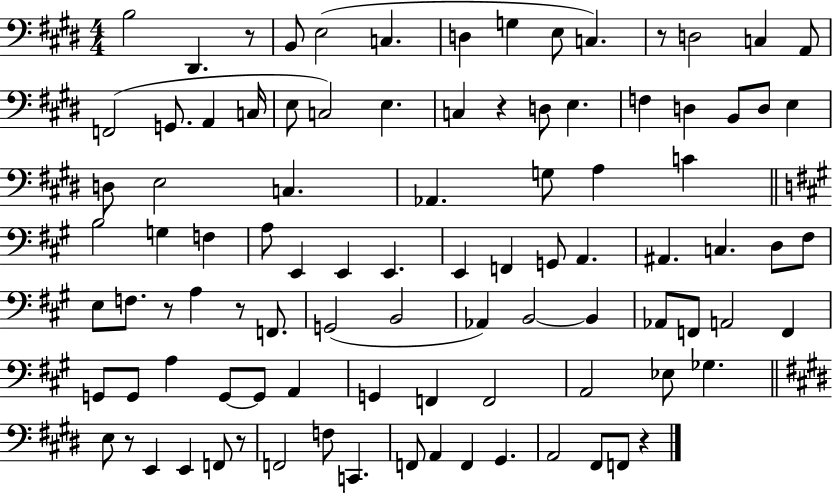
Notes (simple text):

B3/h D#2/q. R/e B2/e E3/h C3/q. D3/q G3/q E3/e C3/q. R/e D3/h C3/q A2/e F2/h G2/e. A2/q C3/s E3/e C3/h E3/q. C3/q R/q D3/e E3/q. F3/q D3/q B2/e D3/e E3/q D3/e E3/h C3/q. Ab2/q. G3/e A3/q C4/q B3/h G3/q F3/q A3/e E2/q E2/q E2/q. E2/q F2/q G2/e A2/q. A#2/q. C3/q. D3/e F#3/e E3/e F3/e. R/e A3/q R/e F2/e. G2/h B2/h Ab2/q B2/h B2/q Ab2/e F2/e A2/h F2/q G2/e G2/e A3/q G2/e G2/e A2/q G2/q F2/q F2/h A2/h Eb3/e Gb3/q. E3/e R/e E2/q E2/q F2/e R/e F2/h F3/e C2/q. F2/e A2/q F2/q G#2/q. A2/h F#2/e F2/e R/q